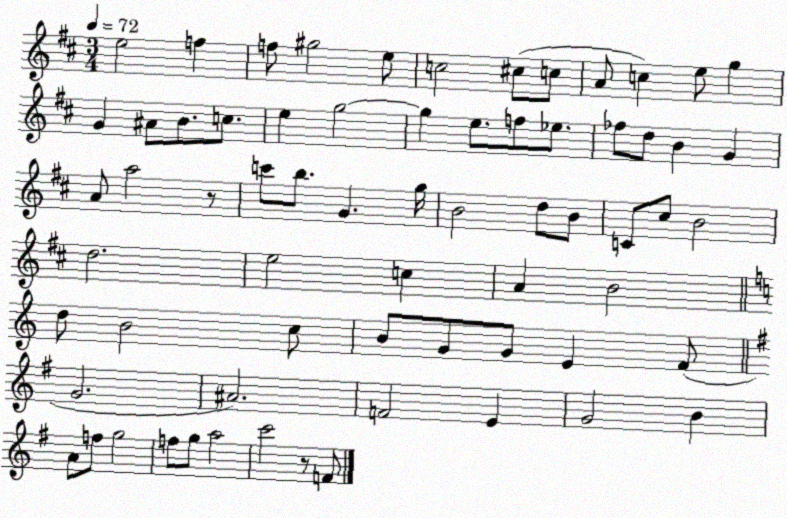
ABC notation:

X:1
T:
M:3/4
L:1/8
Q:1/4=72
K:D
e4 =f2 | =f ^g4 e | =c4 (^c =c | A =c2) e g2 |
G2 ^A B3/2 =c3/2 | e2 g4- | g2 e3/2 =f _e3/2 | _f d B2 G2 |
A a4 z | =c' b3/2 G3 g/2 | B4 d B | =C ^c B4 |
d6 | e4 =c2 | A2 B4 ||
K:C
d B4 c | B G G E2 (F ||
K:G
G6 | ^A6) | =F4 E2 | G4 B2 |
A =f g4 | =f g a4 | c'4 z =F |]